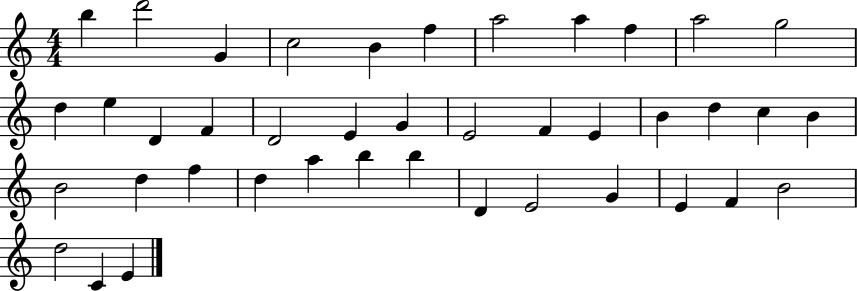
B5/q D6/h G4/q C5/h B4/q F5/q A5/h A5/q F5/q A5/h G5/h D5/q E5/q D4/q F4/q D4/h E4/q G4/q E4/h F4/q E4/q B4/q D5/q C5/q B4/q B4/h D5/q F5/q D5/q A5/q B5/q B5/q D4/q E4/h G4/q E4/q F4/q B4/h D5/h C4/q E4/q